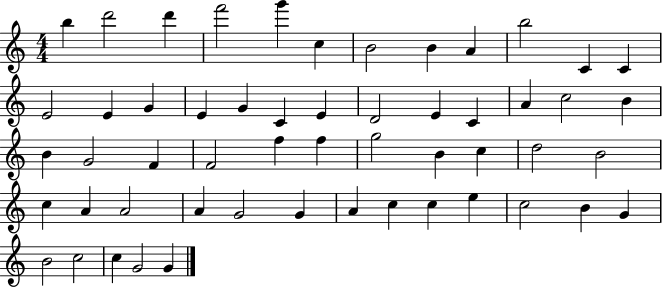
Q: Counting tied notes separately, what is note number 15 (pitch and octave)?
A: G4